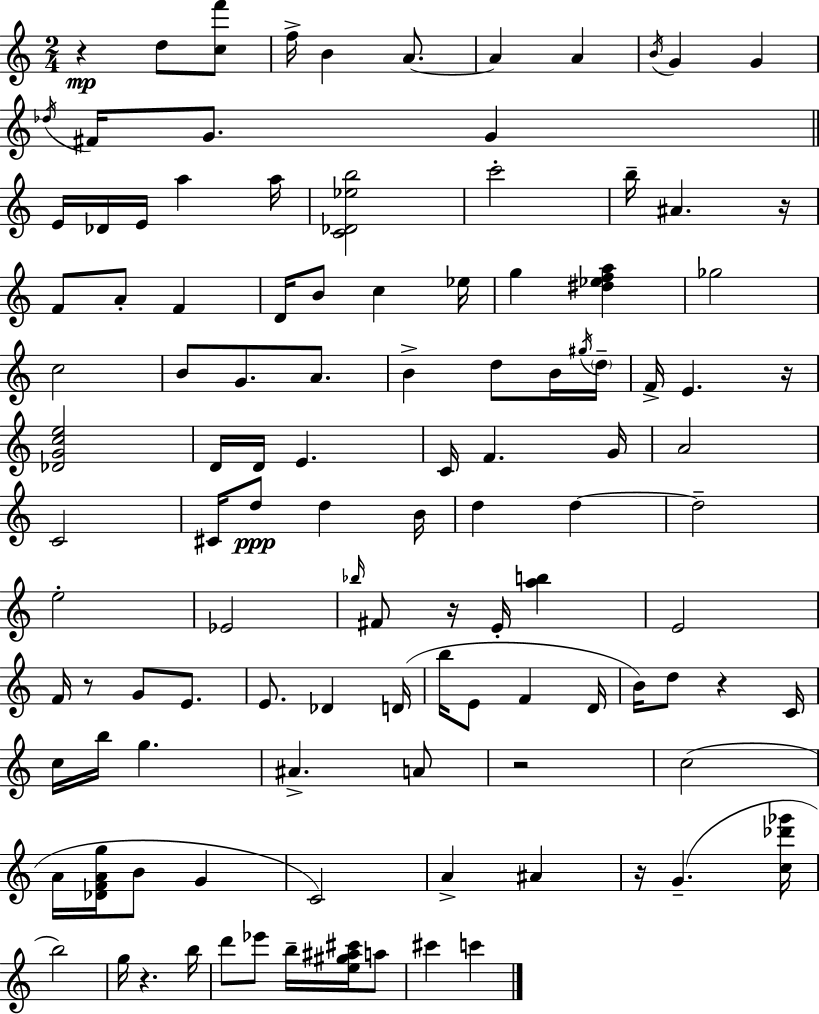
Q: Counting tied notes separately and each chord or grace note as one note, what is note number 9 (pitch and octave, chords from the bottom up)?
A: G4